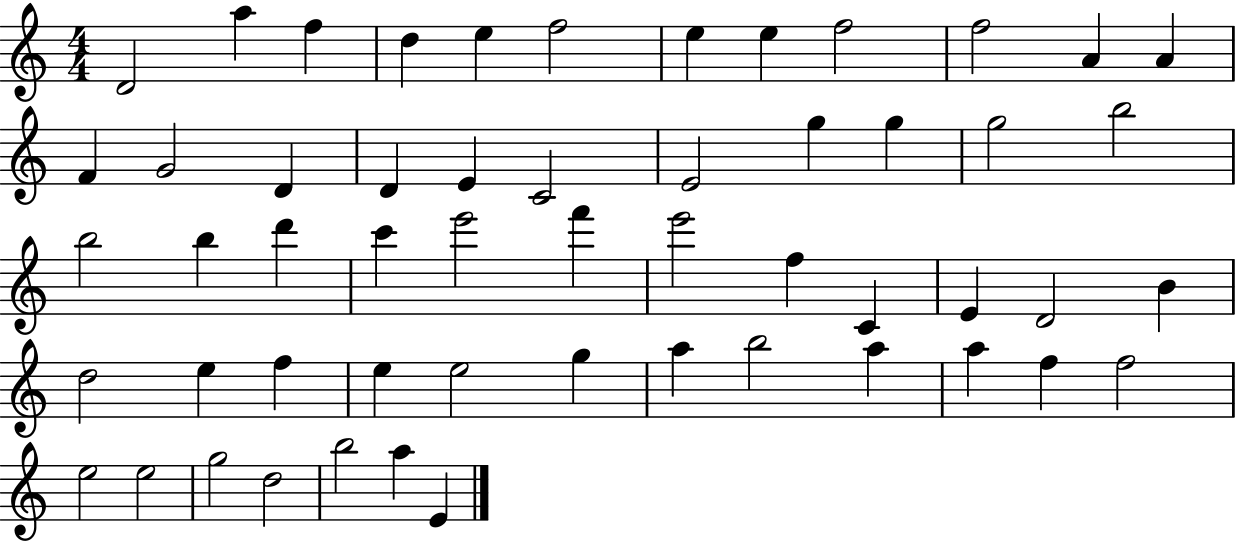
D4/h A5/q F5/q D5/q E5/q F5/h E5/q E5/q F5/h F5/h A4/q A4/q F4/q G4/h D4/q D4/q E4/q C4/h E4/h G5/q G5/q G5/h B5/h B5/h B5/q D6/q C6/q E6/h F6/q E6/h F5/q C4/q E4/q D4/h B4/q D5/h E5/q F5/q E5/q E5/h G5/q A5/q B5/h A5/q A5/q F5/q F5/h E5/h E5/h G5/h D5/h B5/h A5/q E4/q